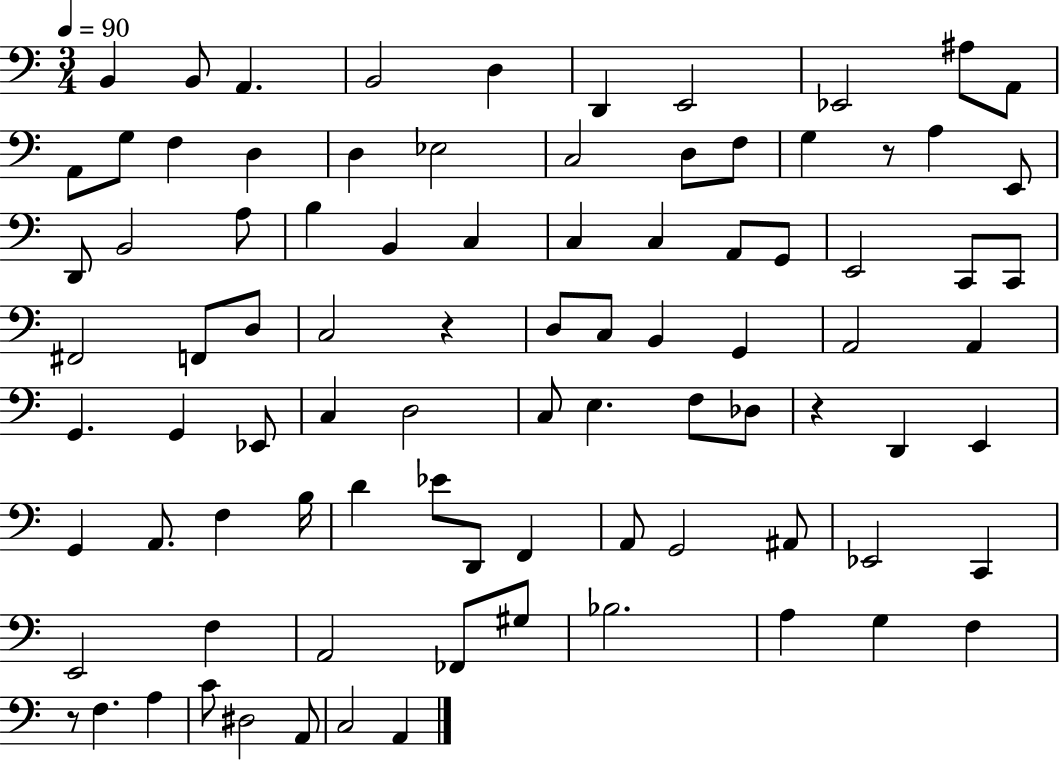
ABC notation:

X:1
T:
M:3/4
L:1/8
Q:1/4=90
K:C clef=bass
B,,2 B,, A,,3 | B,,4 D,2 | D,,2 E,,4 | _E,,4 ^A, =A,, |
A,, G, F,2 D,2 | D,2 _E,4 | C,4 D, F, | G,2 z A,2 E,, |
D,, B,,4 A, | B,2 B,,2 C,2 | C,2 C,2 A,, G,, | E,,4 C,, C,, |
^F,,4 =F,, D, | C,4 z2 | D, C, B,,2 G,,2 | A,,4 A,,2 |
G,,3 G,,2 _E,, | C,2 D,4 | C, E,3 F, _D, | z2 D,,2 E,,2 |
G,,2 A,,3/2 F,2 B,/2 | D2 _E D,, F,,2 | A,, G,,4 ^A,, | _E,,4 C,,2 |
E,,4 F,2 | A,,4 _F,, ^G, | _B,6 | A,2 G,2 F,2 |
z F,3 A,2 | C ^D,4 A,, | C,4 A,,2 |]